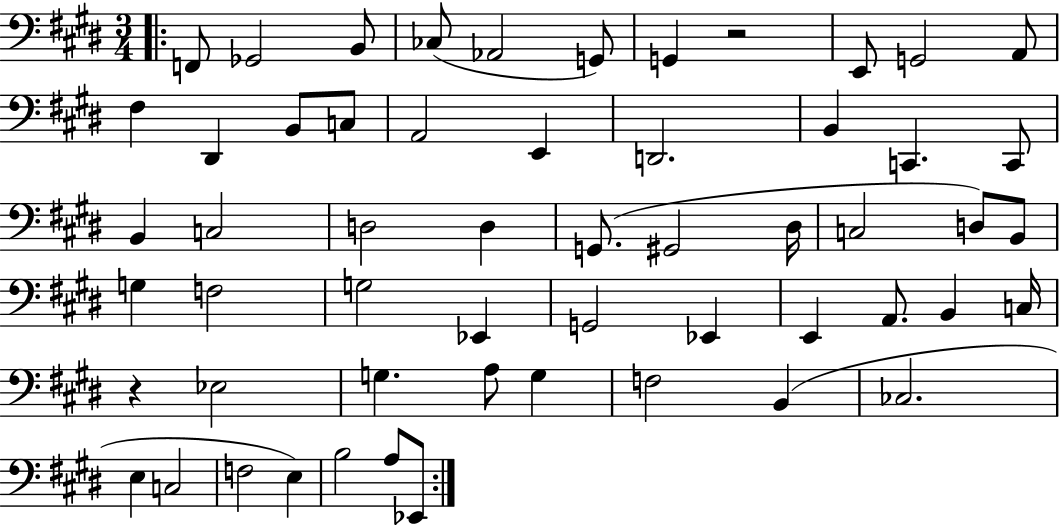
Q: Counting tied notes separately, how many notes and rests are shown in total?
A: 56